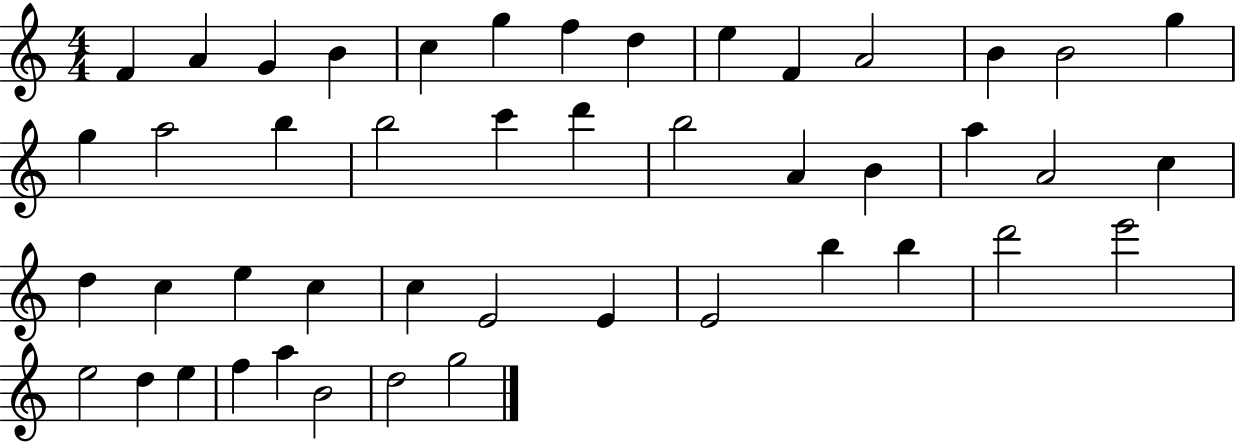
{
  \clef treble
  \numericTimeSignature
  \time 4/4
  \key c \major
  f'4 a'4 g'4 b'4 | c''4 g''4 f''4 d''4 | e''4 f'4 a'2 | b'4 b'2 g''4 | \break g''4 a''2 b''4 | b''2 c'''4 d'''4 | b''2 a'4 b'4 | a''4 a'2 c''4 | \break d''4 c''4 e''4 c''4 | c''4 e'2 e'4 | e'2 b''4 b''4 | d'''2 e'''2 | \break e''2 d''4 e''4 | f''4 a''4 b'2 | d''2 g''2 | \bar "|."
}